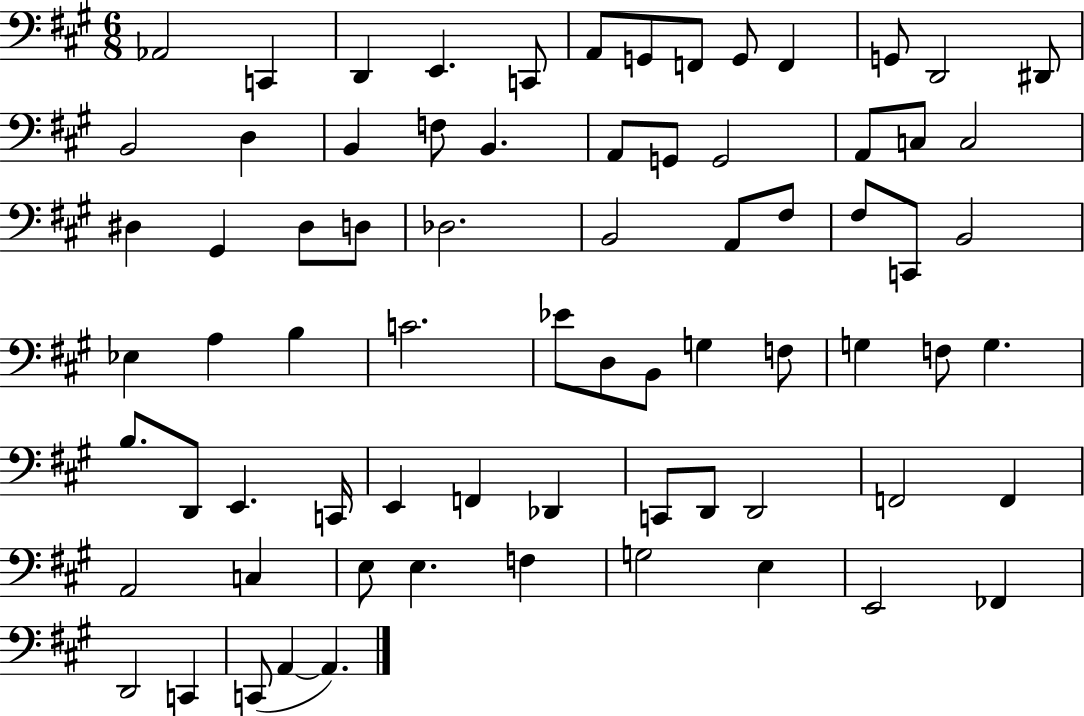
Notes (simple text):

Ab2/h C2/q D2/q E2/q. C2/e A2/e G2/e F2/e G2/e F2/q G2/e D2/h D#2/e B2/h D3/q B2/q F3/e B2/q. A2/e G2/e G2/h A2/e C3/e C3/h D#3/q G#2/q D#3/e D3/e Db3/h. B2/h A2/e F#3/e F#3/e C2/e B2/h Eb3/q A3/q B3/q C4/h. Eb4/e D3/e B2/e G3/q F3/e G3/q F3/e G3/q. B3/e. D2/e E2/q. C2/s E2/q F2/q Db2/q C2/e D2/e D2/h F2/h F2/q A2/h C3/q E3/e E3/q. F3/q G3/h E3/q E2/h Fb2/q D2/h C2/q C2/e A2/q A2/q.